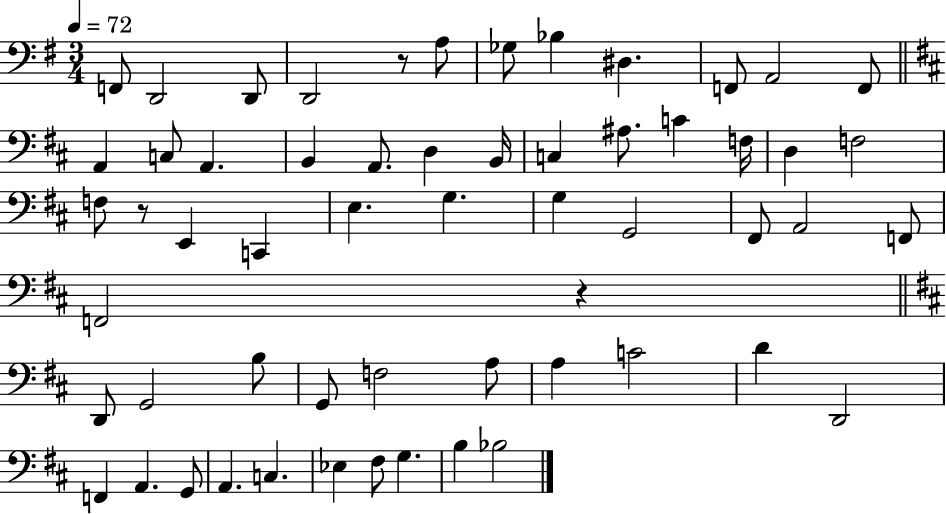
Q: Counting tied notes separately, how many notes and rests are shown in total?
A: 58